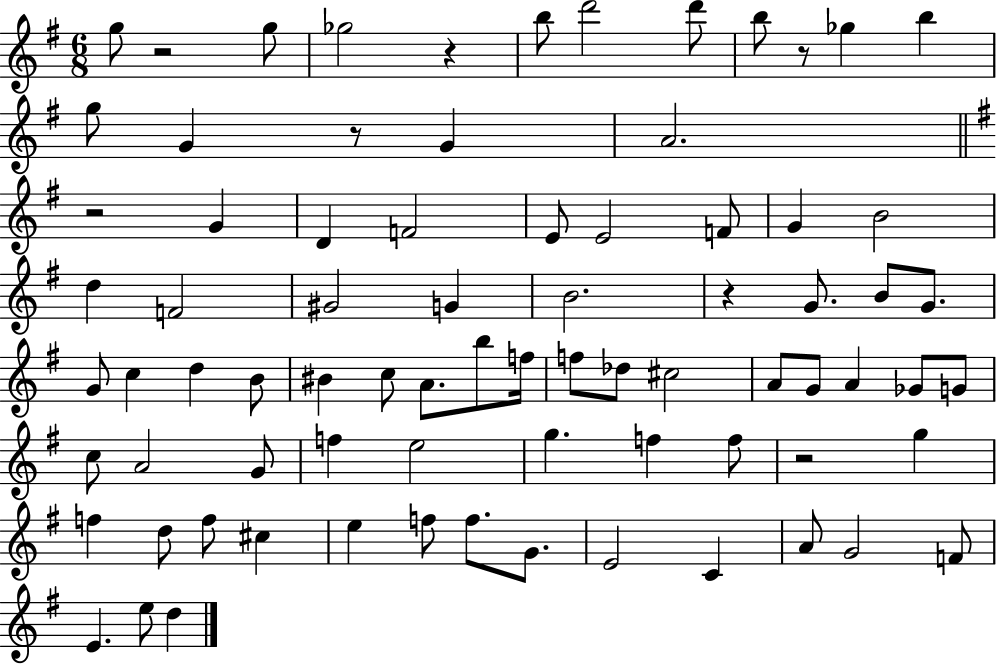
G5/e R/h G5/e Gb5/h R/q B5/e D6/h D6/e B5/e R/e Gb5/q B5/q G5/e G4/q R/e G4/q A4/h. R/h G4/q D4/q F4/h E4/e E4/h F4/e G4/q B4/h D5/q F4/h G#4/h G4/q B4/h. R/q G4/e. B4/e G4/e. G4/e C5/q D5/q B4/e B#4/q C5/e A4/e. B5/e F5/s F5/e Db5/e C#5/h A4/e G4/e A4/q Gb4/e G4/e C5/e A4/h G4/e F5/q E5/h G5/q. F5/q F5/e R/h G5/q F5/q D5/e F5/e C#5/q E5/q F5/e F5/e. G4/e. E4/h C4/q A4/e G4/h F4/e E4/q. E5/e D5/q